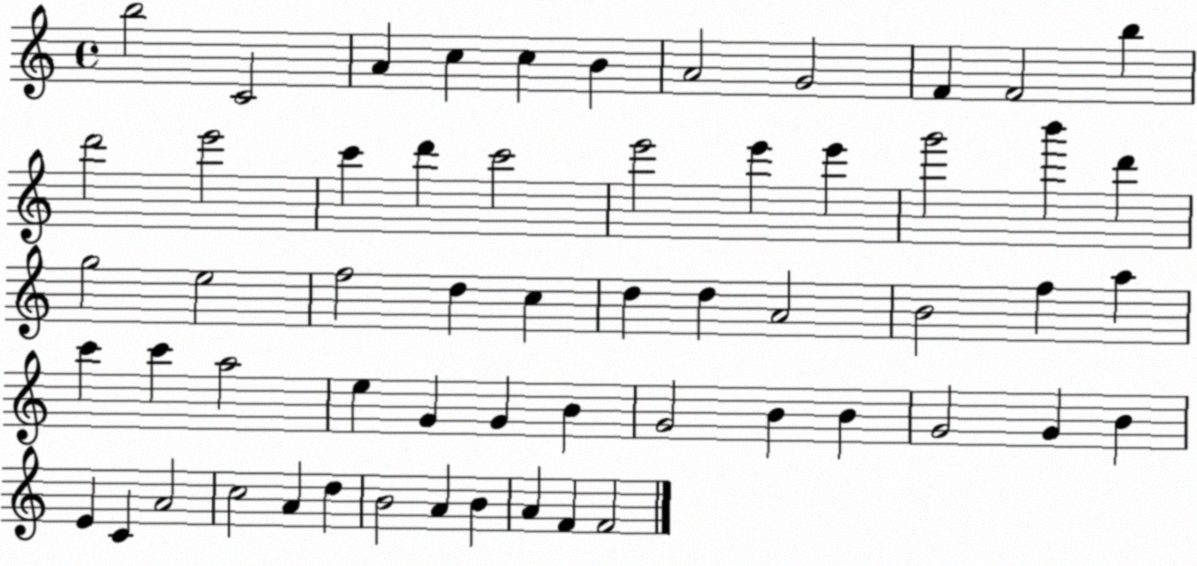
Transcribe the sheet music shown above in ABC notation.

X:1
T:
M:C
L:1/8
K:C
b4 C4 | A2 c2 c2 B2 | A4 G4 | F2 F4 b2 |
d'4 e'4 | c'2 d'2 c'4 | e'4 e'2 e'2 | g'4 b'2 d'2 |
g4 e4 | f4 d2 c2 | d2 d2 A4 | B4 f2 a2 |
c'2 c'2 a4 | e2 G2 G2 B2 | G4 B2 B2 | G4 G2 B2 |
E2 C2 A4 | c4 A2 d2 | B4 A2 B2 | A2 F2 F4 |]